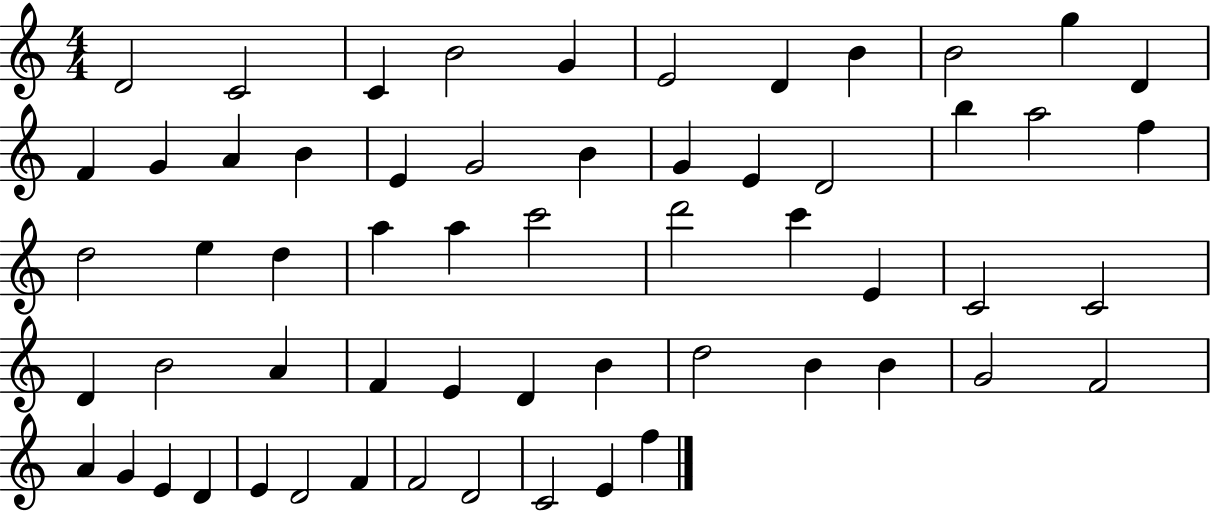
D4/h C4/h C4/q B4/h G4/q E4/h D4/q B4/q B4/h G5/q D4/q F4/q G4/q A4/q B4/q E4/q G4/h B4/q G4/q E4/q D4/h B5/q A5/h F5/q D5/h E5/q D5/q A5/q A5/q C6/h D6/h C6/q E4/q C4/h C4/h D4/q B4/h A4/q F4/q E4/q D4/q B4/q D5/h B4/q B4/q G4/h F4/h A4/q G4/q E4/q D4/q E4/q D4/h F4/q F4/h D4/h C4/h E4/q F5/q